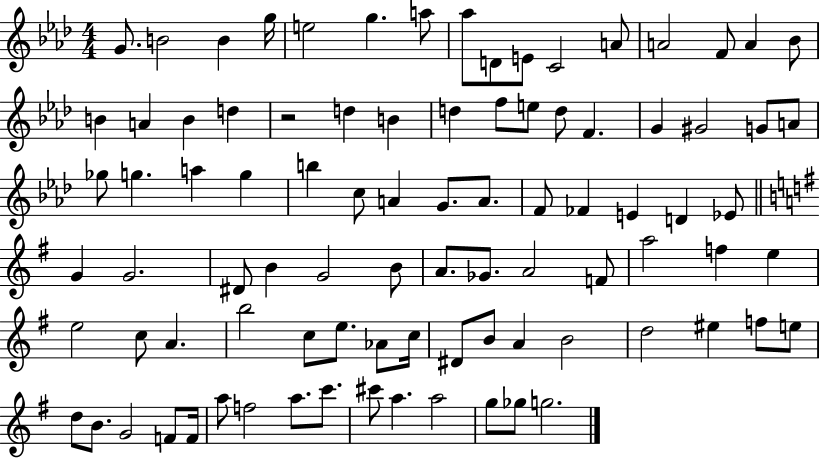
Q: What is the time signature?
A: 4/4